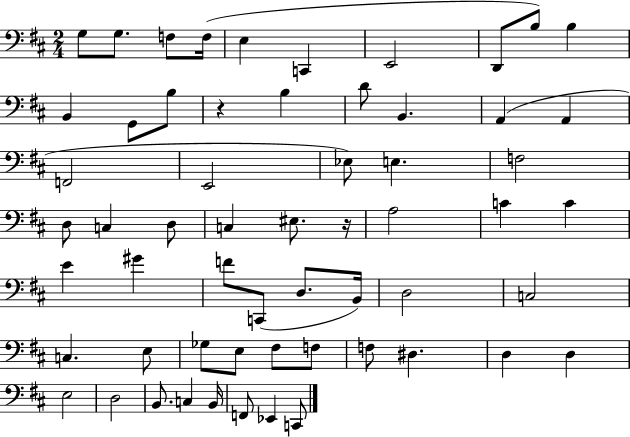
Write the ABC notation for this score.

X:1
T:
M:2/4
L:1/8
K:D clef=bass
G, G,3/2 =F, (=F,/2 | E,2 =C,,2 | E,,4 | D,, B,) B,2 |
B,,2 G,, B, | z2 B,2 | D B,,3 | (A,,2 A,,2 |
=F,,4 | E,,4 | _E,) =E,3 | =F,4 |
D, =C,2 D, | =C,2 ^E,3/2 z/2 | A,4 | =C2 =C2 |
E2 ^G2 | =F (=C,, D,3/2 B,,/2) | D,4 | =C,4 |
=C,3 E, | _G, E, F, =F, | =F, ^D,3 | D,2 D,2 |
E,4 | D,4 | B,,3/2 =C,2 B,,/2 | =F,, _E,,2 =C,, |]